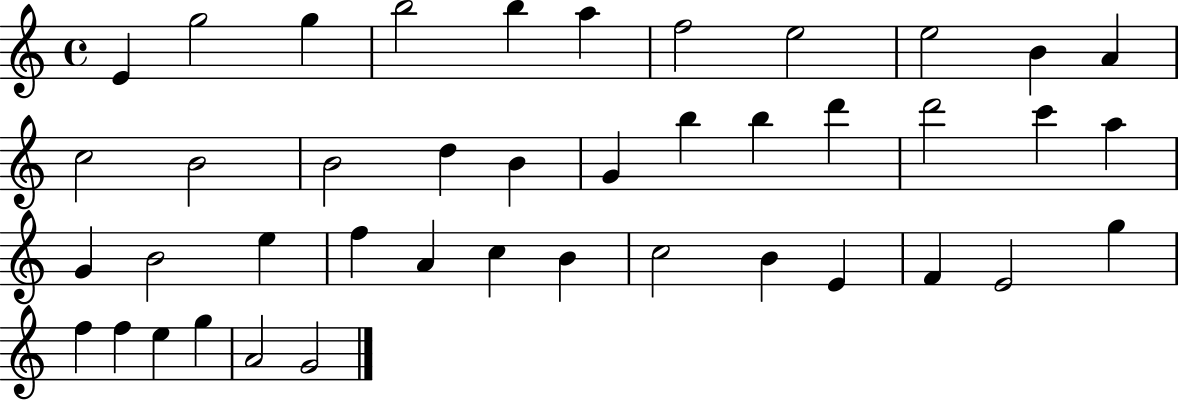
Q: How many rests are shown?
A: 0